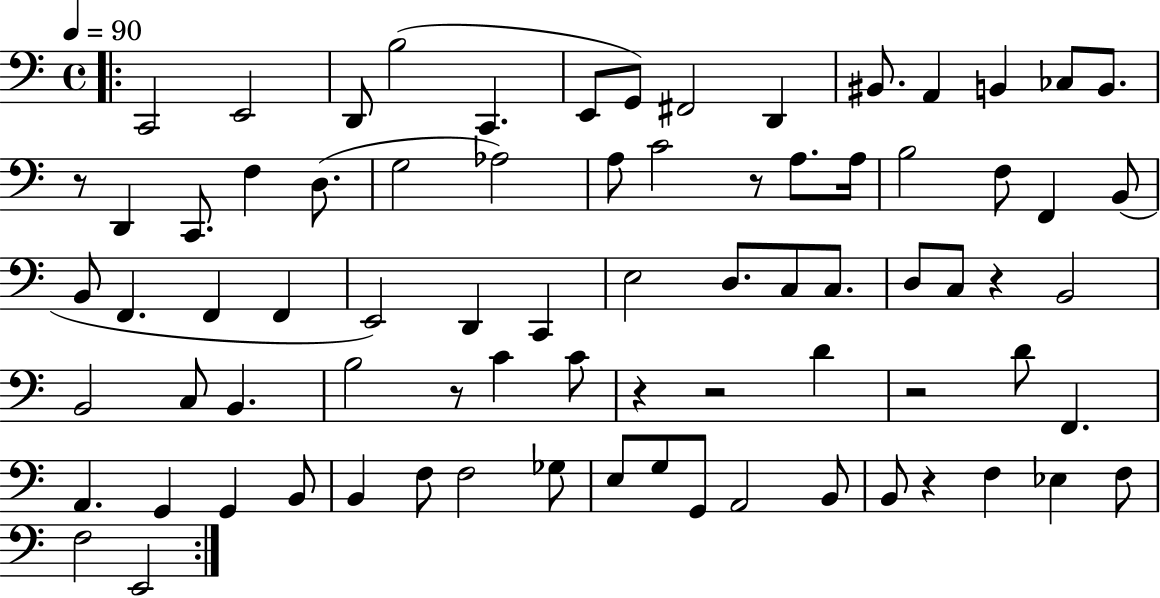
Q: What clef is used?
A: bass